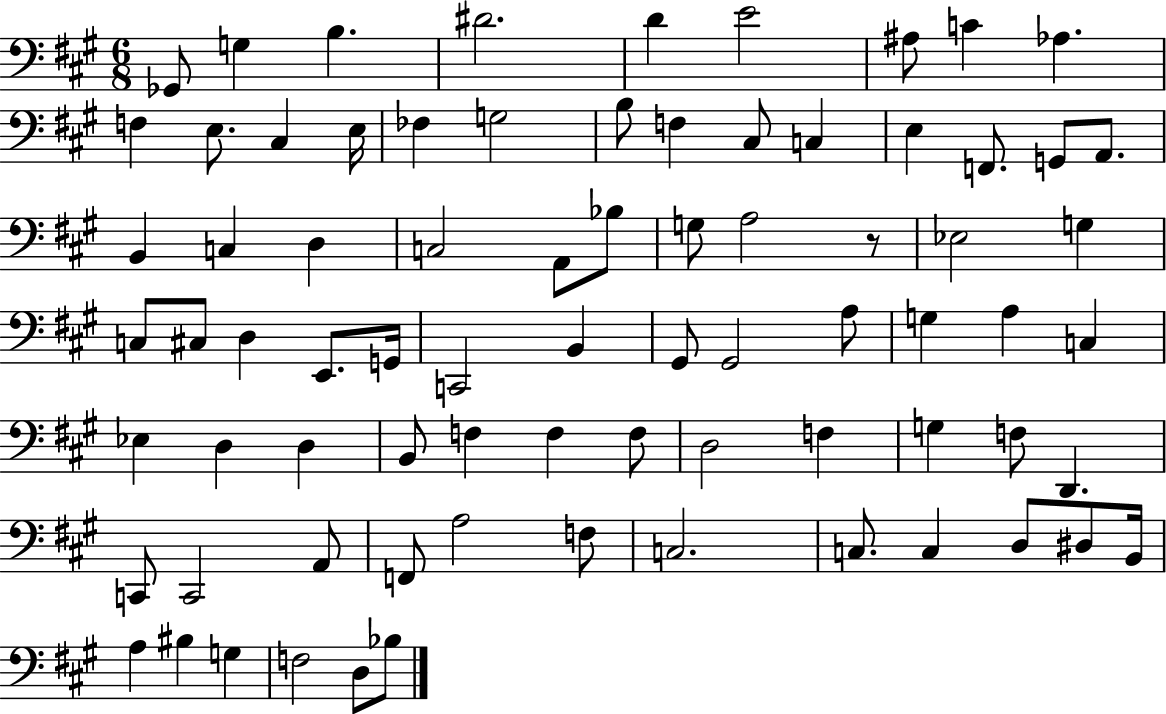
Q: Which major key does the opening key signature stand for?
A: A major